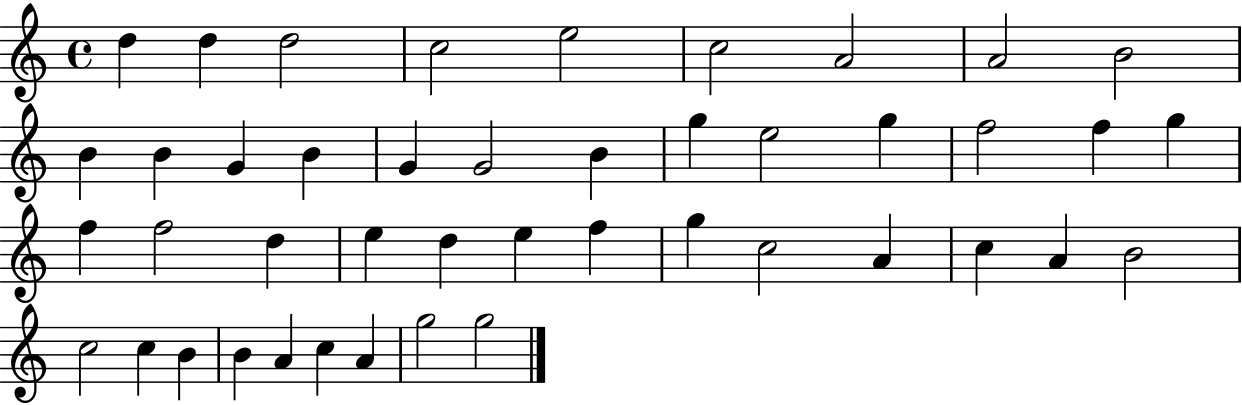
{
  \clef treble
  \time 4/4
  \defaultTimeSignature
  \key c \major
  d''4 d''4 d''2 | c''2 e''2 | c''2 a'2 | a'2 b'2 | \break b'4 b'4 g'4 b'4 | g'4 g'2 b'4 | g''4 e''2 g''4 | f''2 f''4 g''4 | \break f''4 f''2 d''4 | e''4 d''4 e''4 f''4 | g''4 c''2 a'4 | c''4 a'4 b'2 | \break c''2 c''4 b'4 | b'4 a'4 c''4 a'4 | g''2 g''2 | \bar "|."
}